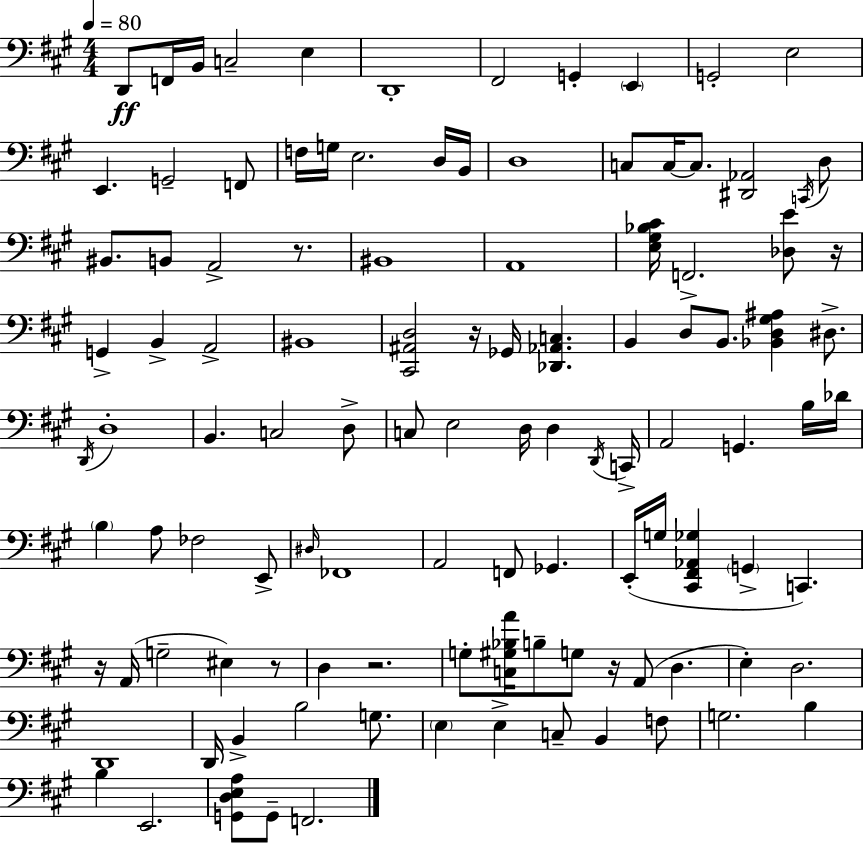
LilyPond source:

{
  \clef bass
  \numericTimeSignature
  \time 4/4
  \key a \major
  \tempo 4 = 80
  d,8\ff f,16 b,16 c2-- e4 | d,1-. | fis,2 g,4-. \parenthesize e,4 | g,2-. e2 | \break e,4. g,2-- f,8 | f16 g16 e2. d16 b,16 | d1 | c8 c16~ c8. <dis, aes,>2 \acciaccatura { c,16 } d8 | \break bis,8. b,8 a,2-> r8. | bis,1 | a,1 | <e gis bes cis'>16 f,2.-> <des e'>8 r16 | \break g,4-> b,4-> a,2-> | bis,1 | <cis, ais, d>2 r16 ges,16 <des, aes, c>4. | b,4 d8 b,8. <bes, d gis ais>4 dis8.-> | \break \acciaccatura { d,16 } d1-. | b,4. c2 d8-> | c8 e2 d16 d4 \acciaccatura { d,16 } c,16-> | a,2 g,4. b16 des'16 | \break \parenthesize b4 a8 fes2 e,8-> | \grace { dis16 } fes,1 | a,2 f,8 ges,4. | e,16-.( g16 <cis, fis, aes, ges>4 \parenthesize g,4-> c,4.) | \break r16 a,16( g2-- eis4) r8 | d4 r2. | g8-. <c gis bes a'>16 b8-- g8 r16 a,8( d4. | e4-.) d2. | \break d,1 | d,16 b,4-> b2 g8. | \parenthesize e4 e4-> c8-- b,4 f8 | g2. b4 | \break b4 e,2. | <g, d e a>8 g,8-- f,2. | \bar "|."
}